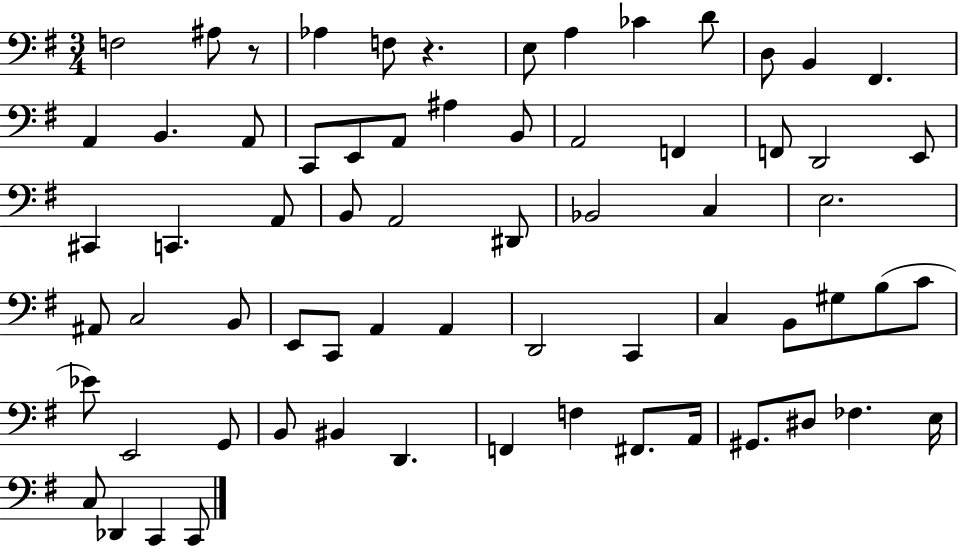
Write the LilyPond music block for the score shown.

{
  \clef bass
  \numericTimeSignature
  \time 3/4
  \key g \major
  f2 ais8 r8 | aes4 f8 r4. | e8 a4 ces'4 d'8 | d8 b,4 fis,4. | \break a,4 b,4. a,8 | c,8 e,8 a,8 ais4 b,8 | a,2 f,4 | f,8 d,2 e,8 | \break cis,4 c,4. a,8 | b,8 a,2 dis,8 | bes,2 c4 | e2. | \break ais,8 c2 b,8 | e,8 c,8 a,4 a,4 | d,2 c,4 | c4 b,8 gis8 b8( c'8 | \break ees'8) e,2 g,8 | b,8 bis,4 d,4. | f,4 f4 fis,8. a,16 | gis,8. dis8 fes4. e16 | \break c8 des,4 c,4 c,8 | \bar "|."
}